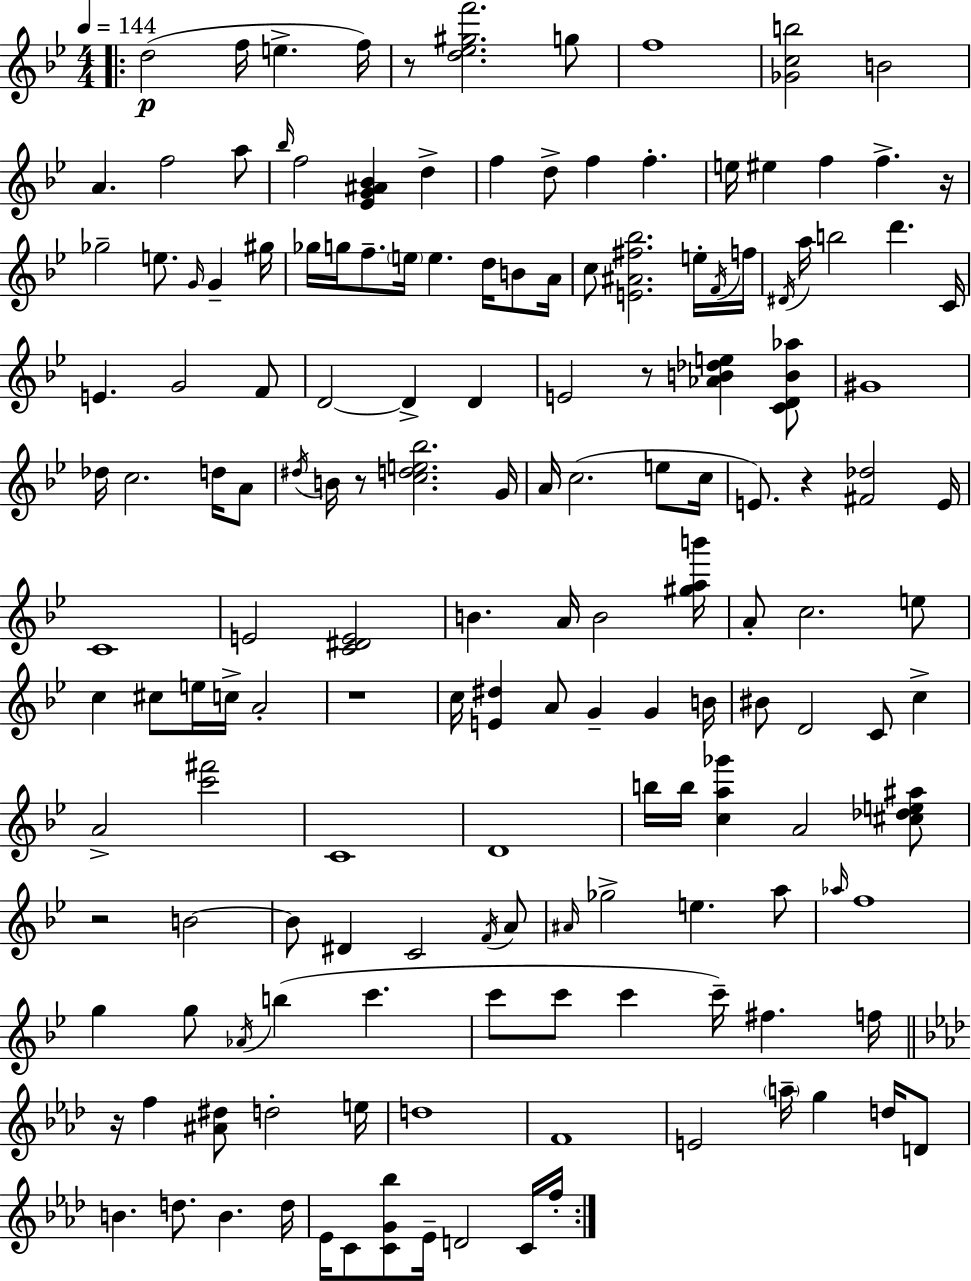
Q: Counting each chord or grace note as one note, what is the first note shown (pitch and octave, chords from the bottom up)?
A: D5